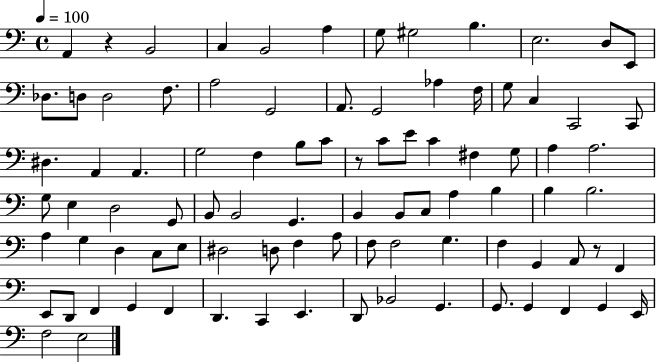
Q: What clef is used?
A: bass